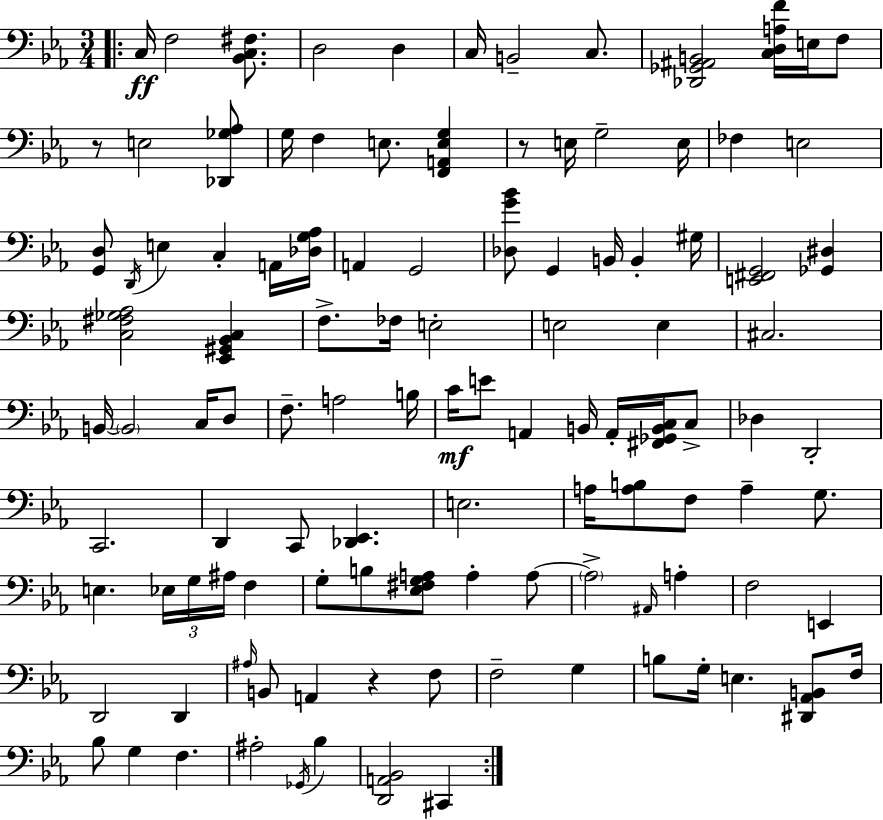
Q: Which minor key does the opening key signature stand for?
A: C minor